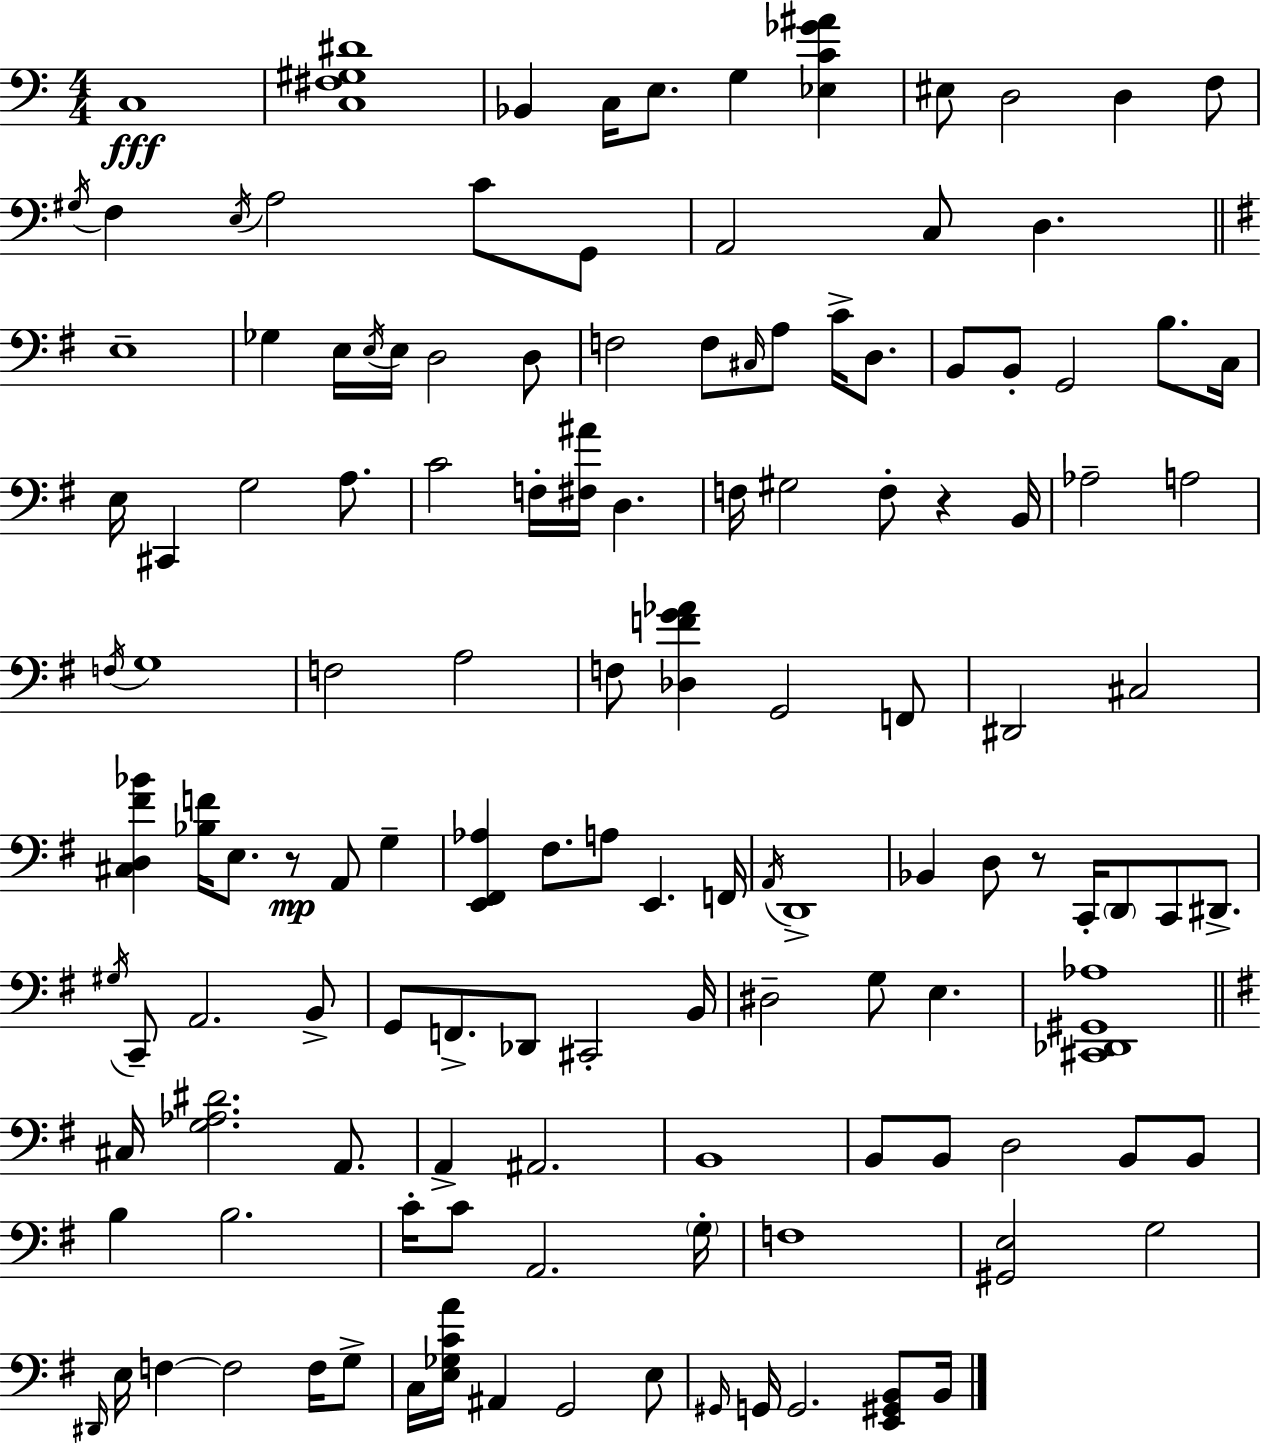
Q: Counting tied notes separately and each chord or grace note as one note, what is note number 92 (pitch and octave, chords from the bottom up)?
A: E3